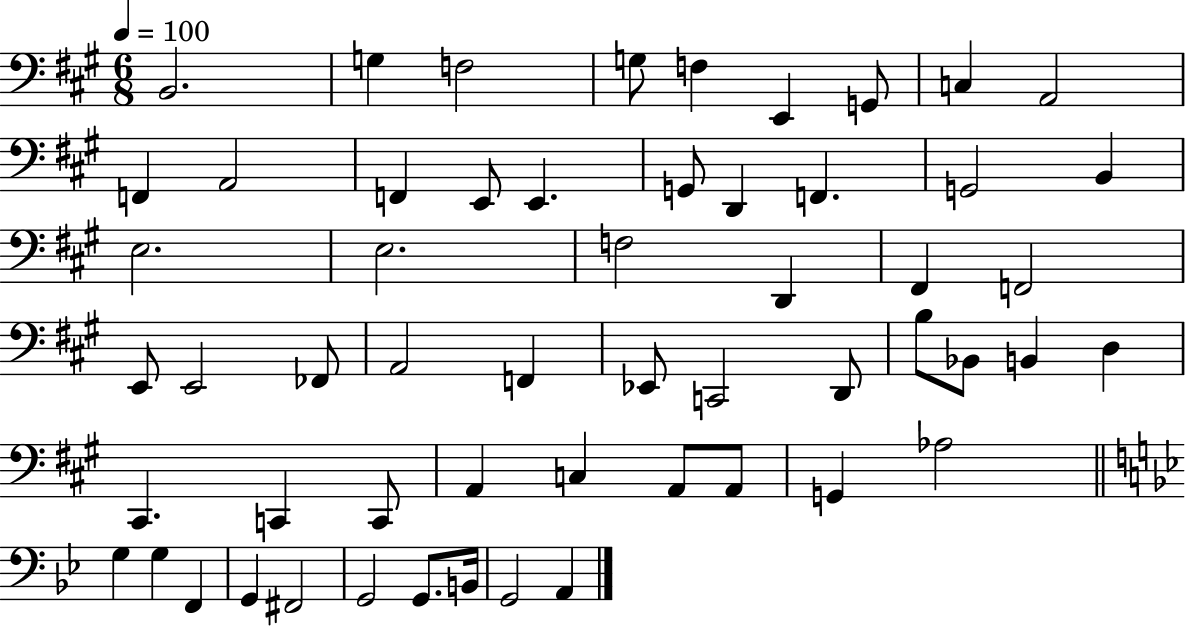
B2/h. G3/q F3/h G3/e F3/q E2/q G2/e C3/q A2/h F2/q A2/h F2/q E2/e E2/q. G2/e D2/q F2/q. G2/h B2/q E3/h. E3/h. F3/h D2/q F#2/q F2/h E2/e E2/h Fb2/e A2/h F2/q Eb2/e C2/h D2/e B3/e Bb2/e B2/q D3/q C#2/q. C2/q C2/e A2/q C3/q A2/e A2/e G2/q Ab3/h G3/q G3/q F2/q G2/q F#2/h G2/h G2/e. B2/s G2/h A2/q